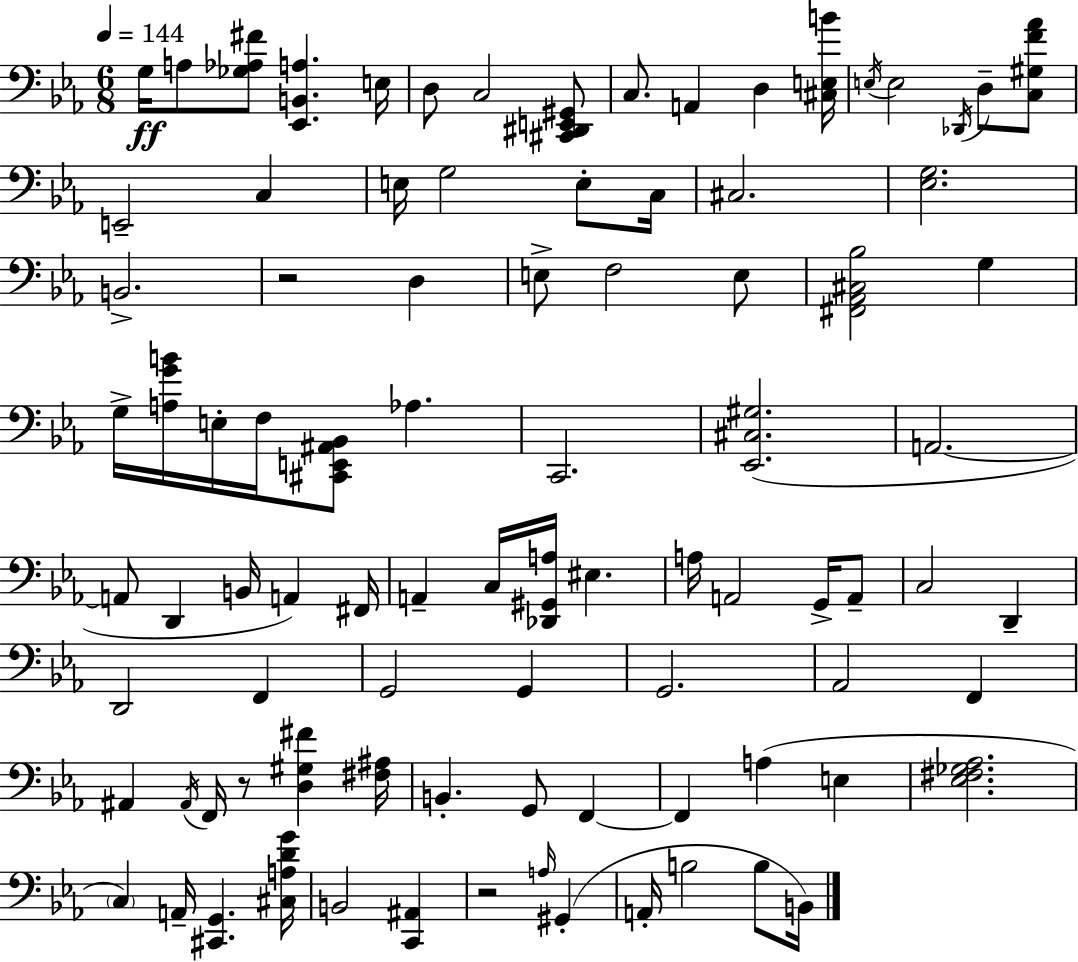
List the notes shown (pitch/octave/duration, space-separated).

G3/s A3/e [Gb3,Ab3,F#4]/e [Eb2,B2,A3]/q. E3/s D3/e C3/h [C#2,D#2,E2,G#2]/e C3/e. A2/q D3/q [C#3,E3,B4]/s {E3/s} E3/h {Db2/s} D3/e [C3,G#3,F4,Ab4]/e E2/h C3/q E3/s G3/h E3/e C3/s C#3/h. [Eb3,G3]/h. B2/h. R/h D3/q E3/e F3/h E3/e [F#2,Ab2,C#3,Bb3]/h G3/q G3/s [A3,G4,B4]/s E3/s F3/s [C#2,E2,A#2,Bb2]/e Ab3/q. C2/h. [Eb2,C#3,G#3]/h. A2/h. A2/e D2/q B2/s A2/q F#2/s A2/q C3/s [Db2,G#2,A3]/s E#3/q. A3/s A2/h G2/s A2/e C3/h D2/q D2/h F2/q G2/h G2/q G2/h. Ab2/h F2/q A#2/q {A#2/s} F2/s R/e [D3,G#3,F#4]/q [F#3,A#3]/s B2/q. G2/e F2/q F2/q A3/q E3/q [Eb3,F#3,Gb3,Ab3]/h. C3/q A2/s [C#2,G2]/q. [C#3,A3,D4,G4]/s B2/h [C2,A#2]/q R/h {A3/s} G#2/q A2/s B3/h B3/e B2/s